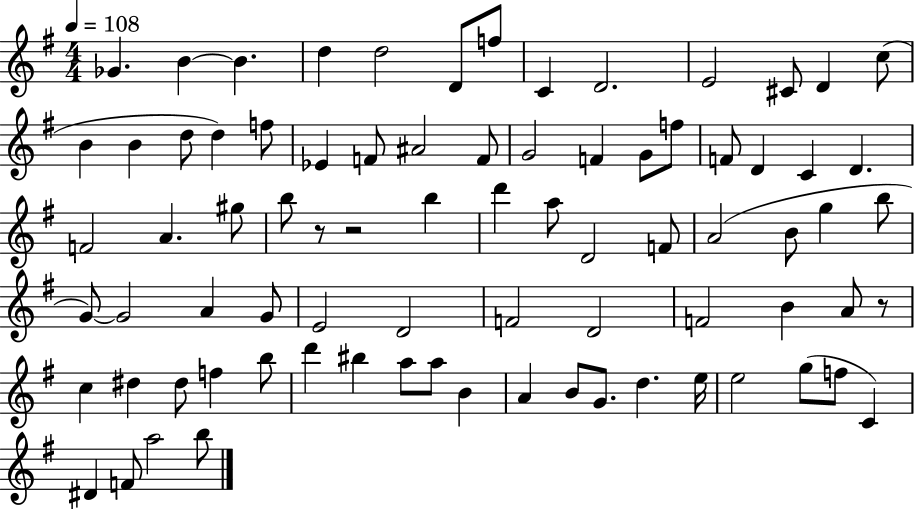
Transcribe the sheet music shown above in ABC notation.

X:1
T:
M:4/4
L:1/8
Q:1/4=108
K:G
_G3 B2- B3 | d2 d4 D =f | C2 D6 | E4 ^C D2 (=c |
B2 B2 d d2) =f | _E2 =F ^A4 =F | G4 =F2 G =f | =F D2 C2 D3 |
=F4 A3 ^g | b z z4 b2 | d'2 a D4 =F | (A4 B g2 b |
G-) G4 A2 G | E4 D4 | =F4 D4 | =F4 B2 A z |
c2 ^d2 ^d =f2 b | d'2 ^b2 a a =B2 | A2 B G3/2 d3 e/2 | e4 (g =f C2) |
^D2 =F a4 b |]